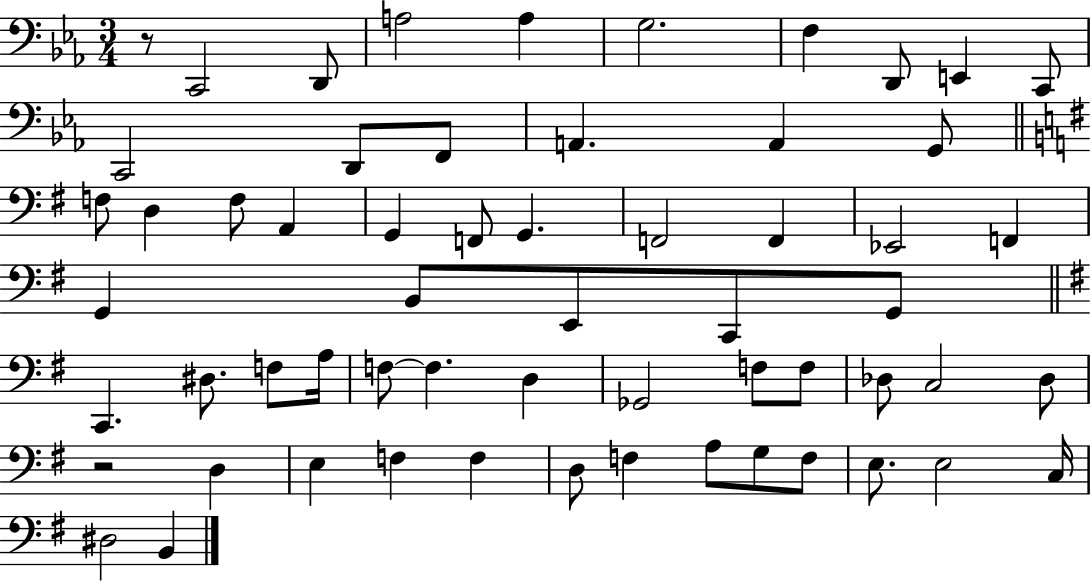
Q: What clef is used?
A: bass